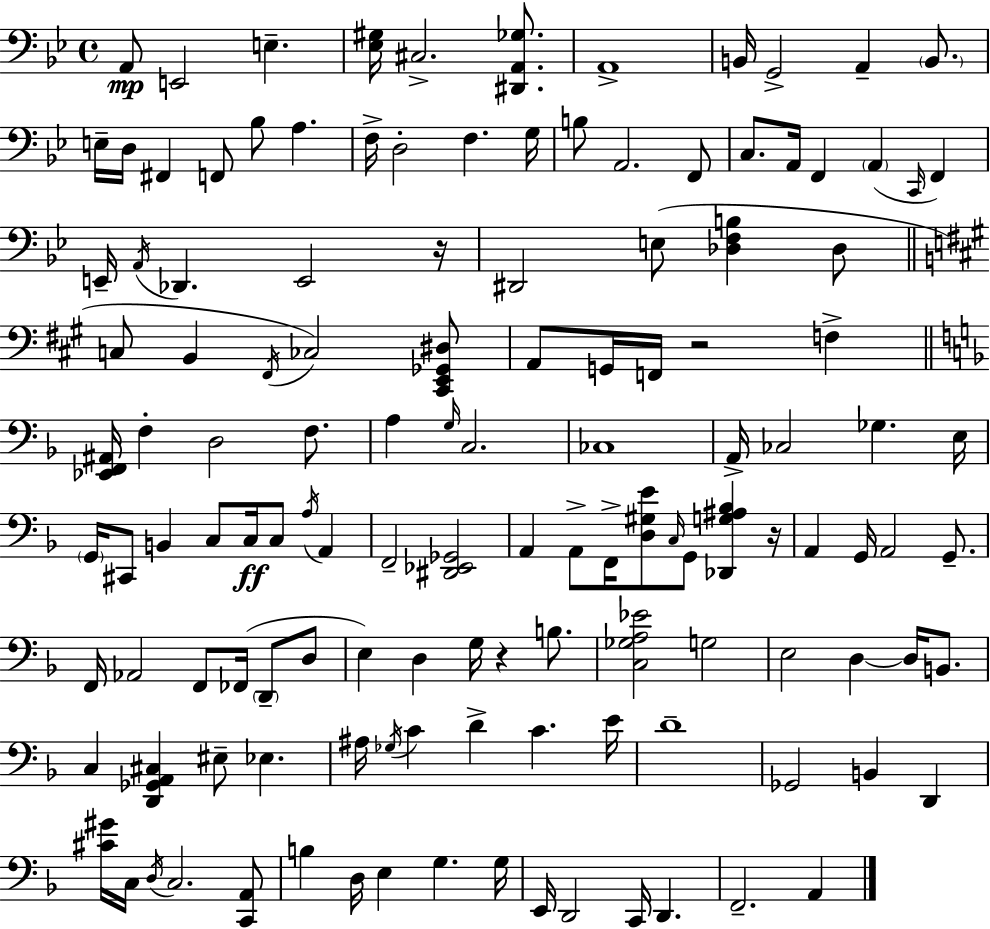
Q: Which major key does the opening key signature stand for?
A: Bb major